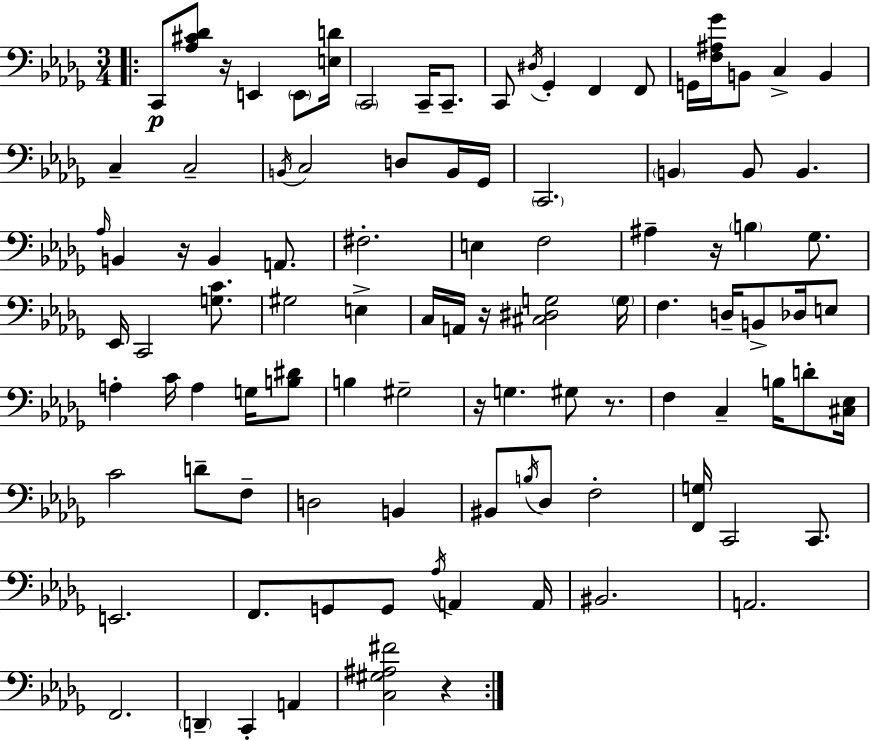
C2/e [Ab3,C#4,Db4]/e R/s E2/q E2/e [E3,D4]/s C2/h C2/s C2/e. C2/e {D#3/s} Gb2/q F2/q F2/e G2/s [F3,A#3,Gb4]/s B2/e C3/q B2/q C3/q C3/h {B2/s} C3/h D3/e B2/s Gb2/s C2/h. B2/q B2/e B2/q. {Ab3/s} B2/q R/s B2/q A2/e. F#3/h. E3/q F3/h A#3/q R/s B3/q Gb3/e. Eb2/s C2/h [G3,C4]/e. G#3/h E3/q C3/s A2/s R/s [C#3,D#3,G3]/h G3/s F3/q. D3/s B2/e Db3/s E3/e A3/q C4/s A3/q G3/s [B3,D#4]/e B3/q G#3/h R/s G3/q. G#3/e R/e. F3/q C3/q B3/s D4/e [C#3,Eb3]/s C4/h D4/e F3/e D3/h B2/q B#2/e {B3/s} Db3/e F3/h [F2,G3]/s C2/h C2/e. E2/h. F2/e. G2/e G2/e {Ab3/s} A2/q A2/s B#2/h. A2/h. F2/h. D2/q C2/q A2/q [C3,G#3,A#3,F#4]/h R/q